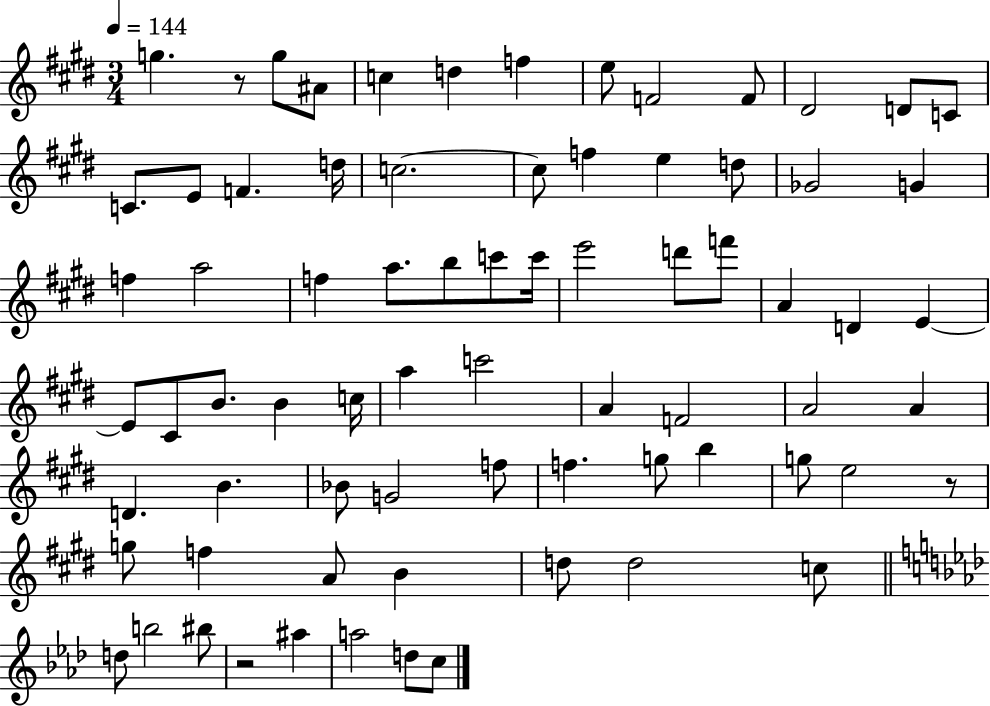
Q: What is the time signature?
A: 3/4